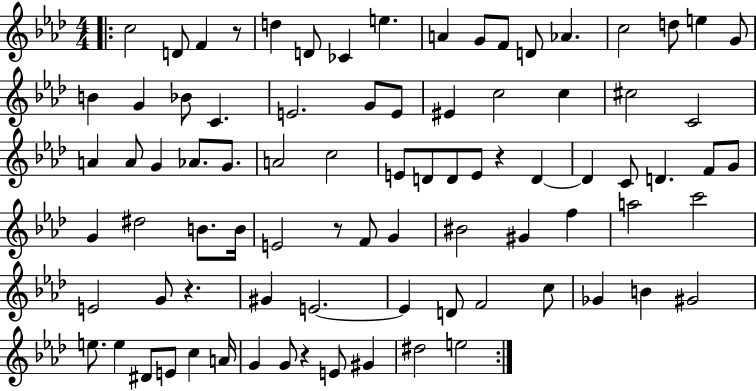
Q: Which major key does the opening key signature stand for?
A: Ab major